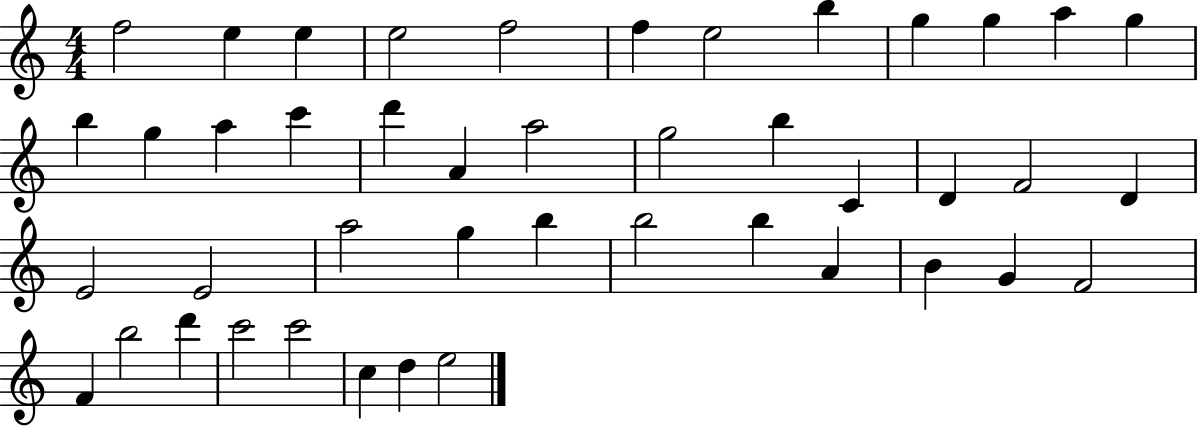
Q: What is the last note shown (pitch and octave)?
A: E5